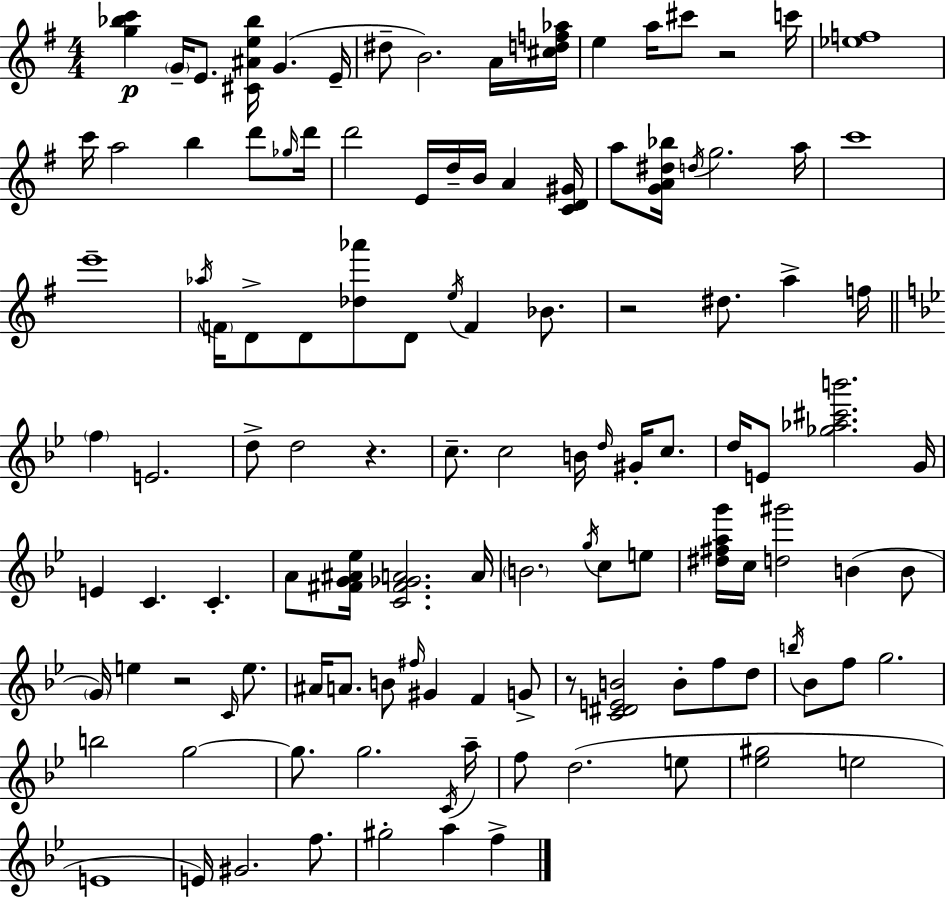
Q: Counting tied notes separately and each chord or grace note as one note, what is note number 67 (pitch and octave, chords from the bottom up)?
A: A4